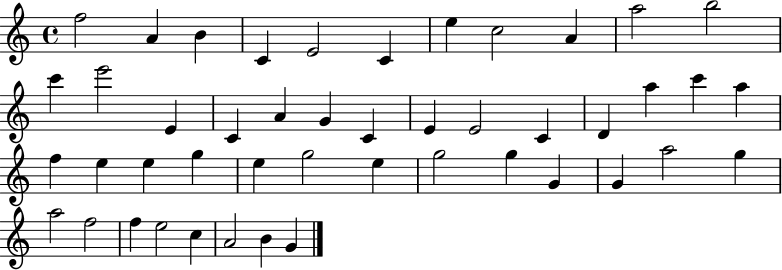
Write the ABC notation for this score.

X:1
T:
M:C
L:1/8
K:C
f4 A2 B2 | C2 E4 C2 | e2 c4 A2 | a4 b4 |
c'2 e'4 E2 | C2 A2 G2 C2 | E2 E4 C2 | D2 a2 c'2 a2 |
f2 e2 e2 g2 | e2 g4 e2 | g4 g2 G2 | G2 a4 g2 |
a4 f4 | f2 e4 c2 | A4 B2 G2 |]